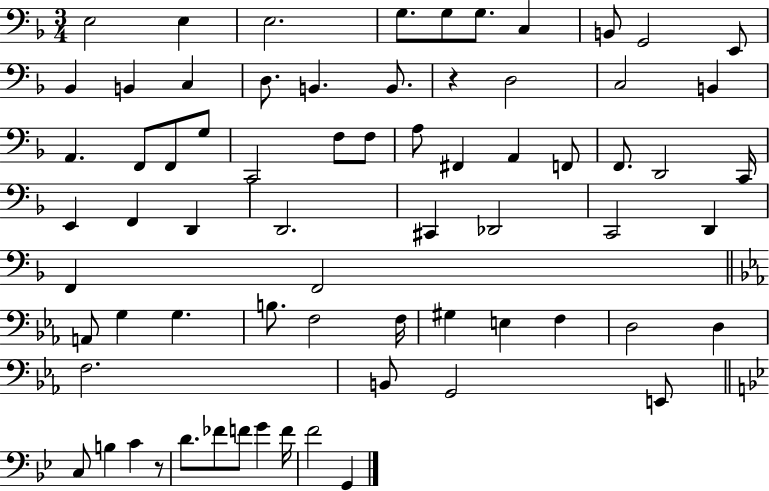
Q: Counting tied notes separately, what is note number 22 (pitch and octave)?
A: F2